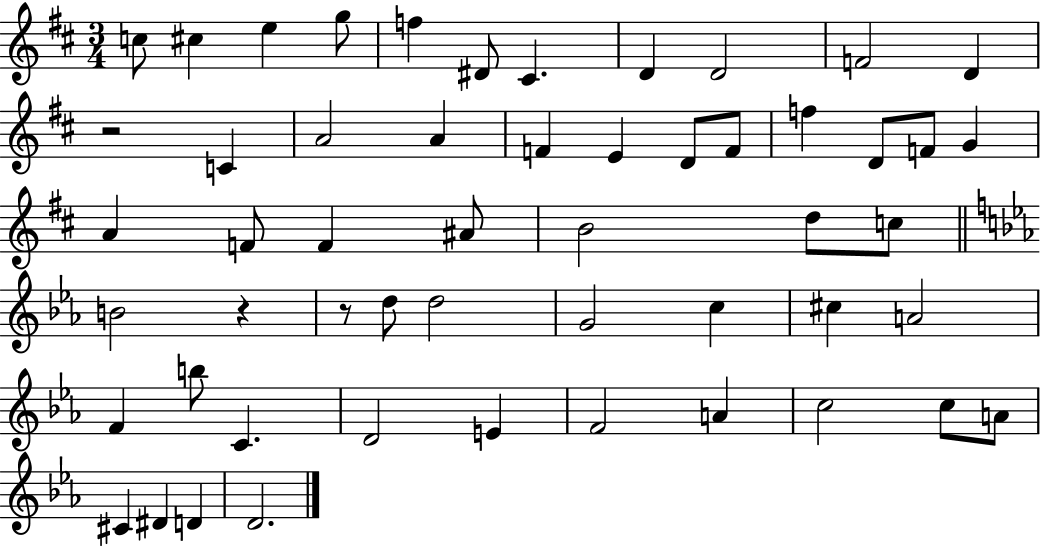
{
  \clef treble
  \numericTimeSignature
  \time 3/4
  \key d \major
  c''8 cis''4 e''4 g''8 | f''4 dis'8 cis'4. | d'4 d'2 | f'2 d'4 | \break r2 c'4 | a'2 a'4 | f'4 e'4 d'8 f'8 | f''4 d'8 f'8 g'4 | \break a'4 f'8 f'4 ais'8 | b'2 d''8 c''8 | \bar "||" \break \key ees \major b'2 r4 | r8 d''8 d''2 | g'2 c''4 | cis''4 a'2 | \break f'4 b''8 c'4. | d'2 e'4 | f'2 a'4 | c''2 c''8 a'8 | \break cis'4 dis'4 d'4 | d'2. | \bar "|."
}